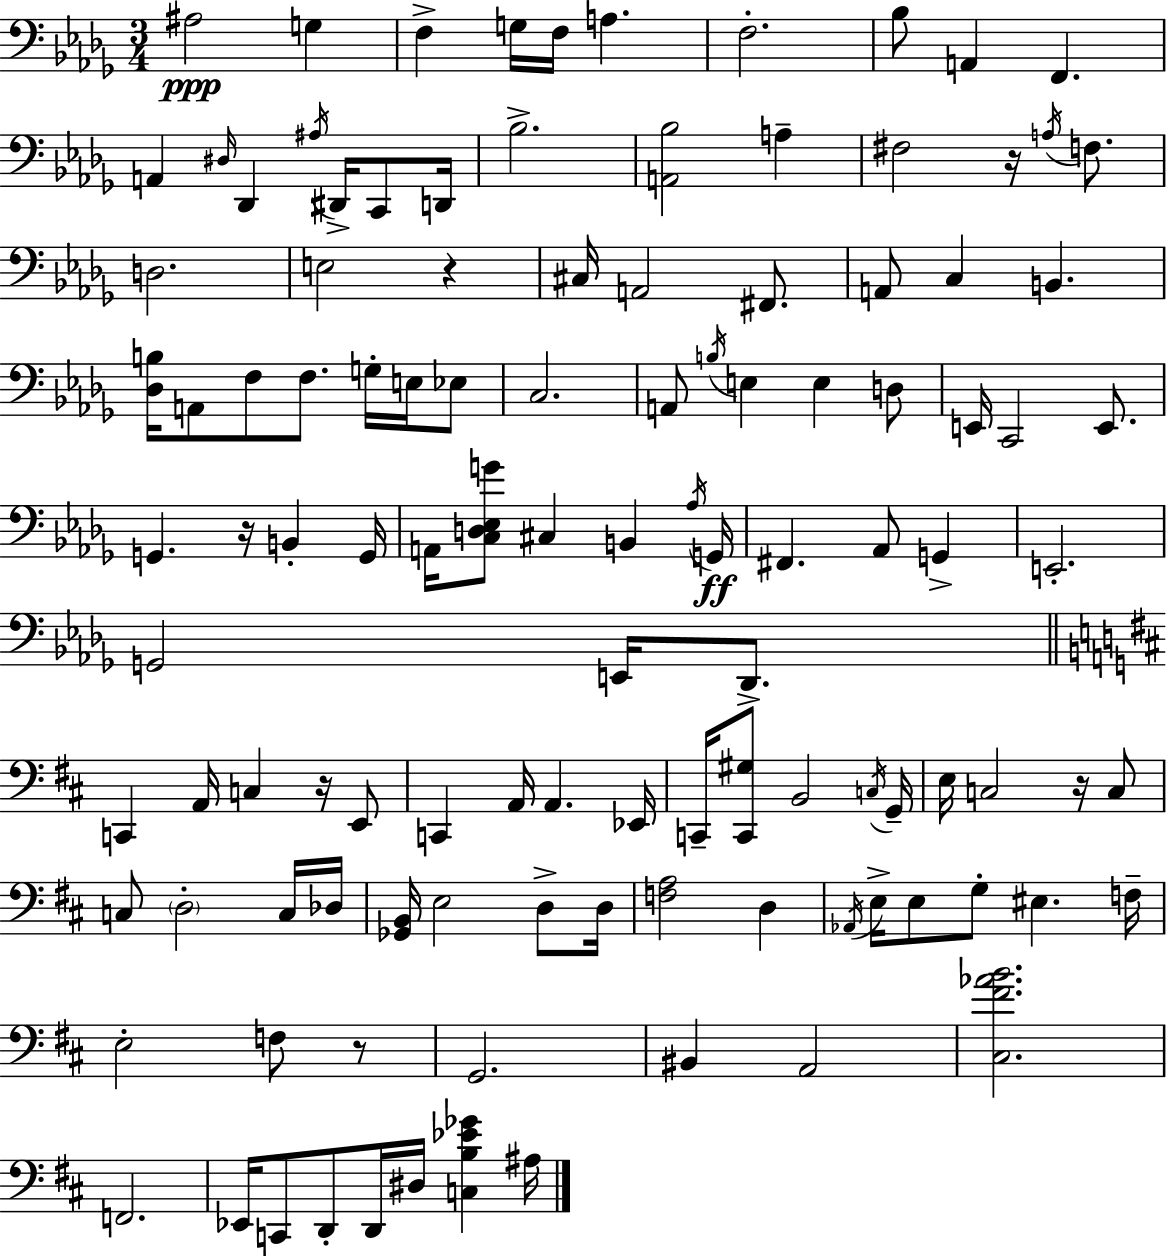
A#3/h G3/q F3/q G3/s F3/s A3/q. F3/h. Bb3/e A2/q F2/q. A2/q {D#3/s} Db2/q {A#3/s} D#2/s C2/e D2/s Bb3/h. [A2,Bb3]/h A3/q F#3/h R/s {A3/s} F3/e. D3/h. E3/h R/q C#3/s A2/h F#2/e. A2/e C3/q B2/q. [Db3,B3]/s A2/e F3/e F3/e. G3/s E3/s Eb3/e C3/h. A2/e {B3/s} E3/q E3/q D3/e E2/s C2/h E2/e. G2/q. R/s B2/q G2/s A2/s [C3,D3,Eb3,G4]/e C#3/q B2/q {Ab3/s} G2/s F#2/q. Ab2/e G2/q E2/h. G2/h E2/s Db2/e. C2/q A2/s C3/q R/s E2/e C2/q A2/s A2/q. Eb2/s C2/s [C2,G#3]/e B2/h {C3/s} G2/s E3/s C3/h R/s C3/e C3/e D3/h C3/s Db3/s [Gb2,B2]/s E3/h D3/e D3/s [F3,A3]/h D3/q {Ab2/s} E3/s E3/e G3/e E#3/q. F3/s E3/h F3/e R/e G2/h. B#2/q A2/h [C#3,F#4,Ab4,B4]/h. F2/h. Eb2/s C2/e D2/e D2/s D#3/s [C3,B3,Eb4,Gb4]/q A#3/s